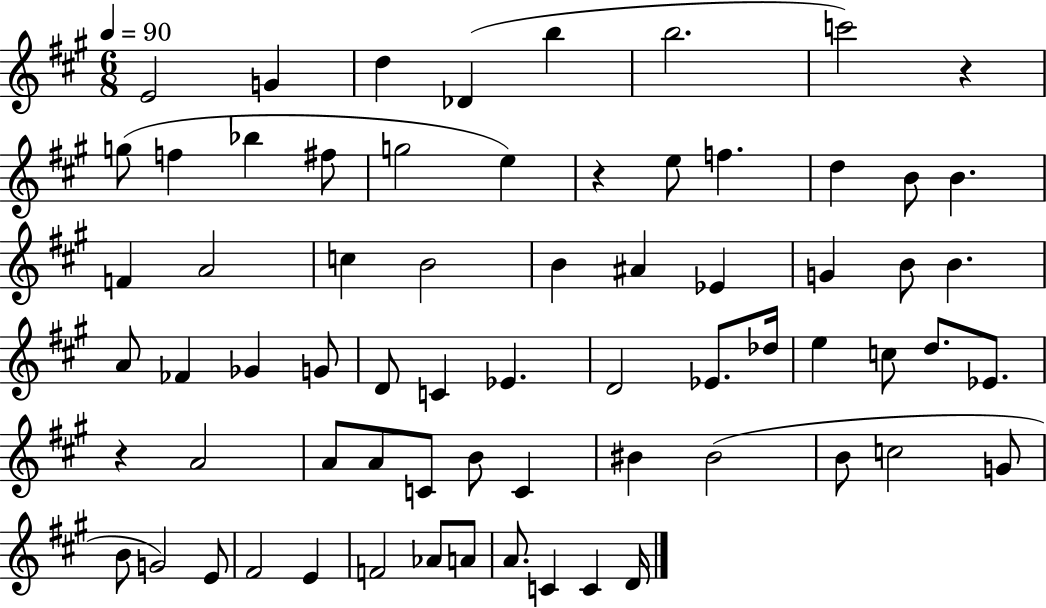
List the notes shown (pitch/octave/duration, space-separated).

E4/h G4/q D5/q Db4/q B5/q B5/h. C6/h R/q G5/e F5/q Bb5/q F#5/e G5/h E5/q R/q E5/e F5/q. D5/q B4/e B4/q. F4/q A4/h C5/q B4/h B4/q A#4/q Eb4/q G4/q B4/e B4/q. A4/e Fb4/q Gb4/q G4/e D4/e C4/q Eb4/q. D4/h Eb4/e. Db5/s E5/q C5/e D5/e. Eb4/e. R/q A4/h A4/e A4/e C4/e B4/e C4/q B#4/q B#4/h B4/e C5/h G4/e B4/e G4/h E4/e F#4/h E4/q F4/h Ab4/e A4/e A4/e. C4/q C4/q D4/s